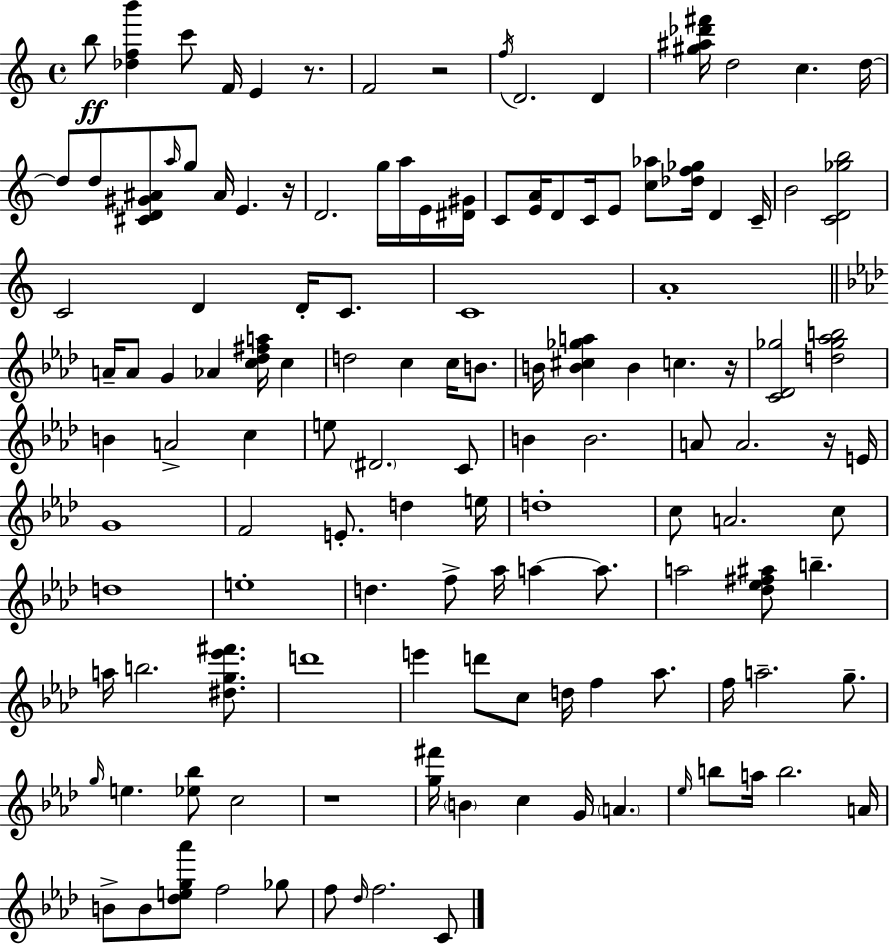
B5/e [Db5,F5,B6]/q C6/e F4/s E4/q R/e. F4/h R/h {F5/s} D4/h. D4/q [G#5,A#5,Db6,F#6]/s D5/h C5/q. D5/s D5/e D5/e [C#4,D4,G#4,A#4]/e {A5/s} G5/e A#4/s E4/q. R/s D4/h. G5/s A5/s E4/s [D#4,G#4]/s C4/e [E4,A4]/s D4/e C4/s E4/e [C5,Ab5]/e [Db5,F5,Gb5]/s D4/q C4/s B4/h [C4,D4,Gb5,B5]/h C4/h D4/q D4/s C4/e. C4/w A4/w A4/s A4/e G4/q Ab4/q [C5,Db5,F#5,A5]/s C5/q D5/h C5/q C5/s B4/e. B4/s [B4,C#5,Gb5,A5]/q B4/q C5/q. R/s [C4,Db4,Gb5]/h [D5,Gb5,Ab5,B5]/h B4/q A4/h C5/q E5/e D#4/h. C4/e B4/q B4/h. A4/e A4/h. R/s E4/s G4/w F4/h E4/e. D5/q E5/s D5/w C5/e A4/h. C5/e D5/w E5/w D5/q. F5/e Ab5/s A5/q A5/e. A5/h [Db5,Eb5,F#5,A#5]/e B5/q. A5/s B5/h. [D#5,G5,Eb6,F#6]/e. D6/w E6/q D6/e C5/e D5/s F5/q Ab5/e. F5/s A5/h. G5/e. {G5/s} E5/q. [Eb5,Bb5]/e C5/h R/w [G5,F#6]/s B4/q C5/q G4/s A4/q. {Eb5/s} B5/e A5/s B5/h. A4/s B4/e B4/e [Db5,E5,G5,Ab6]/e F5/h Gb5/e F5/e {Db5/s} F5/h. C4/e